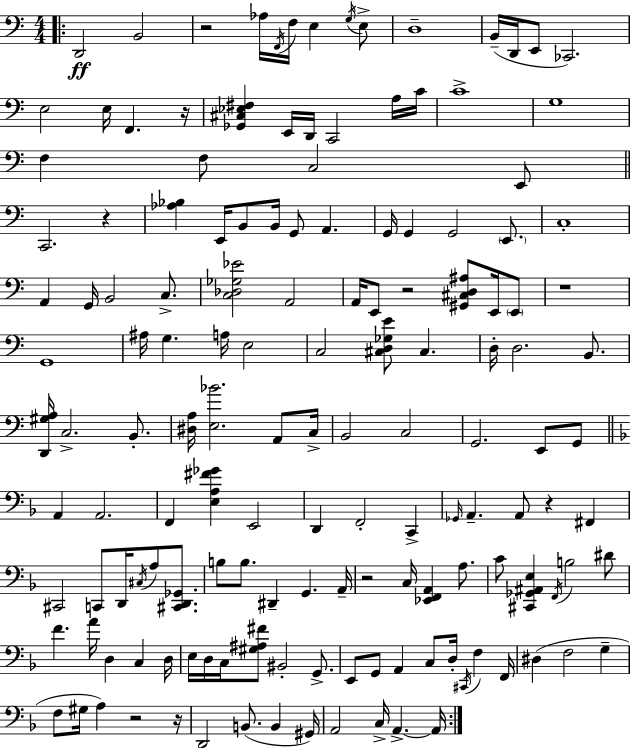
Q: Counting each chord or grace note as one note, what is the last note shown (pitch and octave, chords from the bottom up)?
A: A2